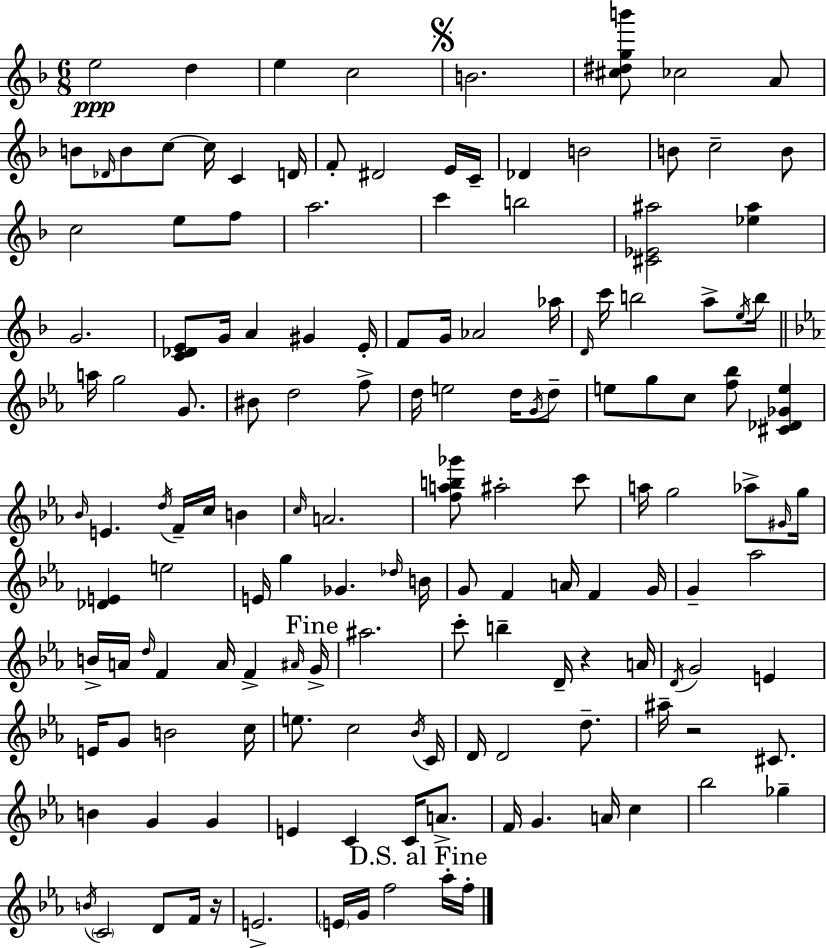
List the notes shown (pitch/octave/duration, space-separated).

E5/h D5/q E5/q C5/h B4/h. [C#5,D#5,G5,B6]/e Cb5/h A4/e B4/e {Db4/s} B4/e C5/e C5/s C4/q D4/s F4/e D#4/h E4/s C4/s Db4/q B4/h B4/e C5/h B4/e C5/h E5/e F5/e A5/h. C6/q B5/h [C#4,Eb4,A#5]/h [Eb5,A#5]/q G4/h. [C4,Db4,E4]/e G4/s A4/q G#4/q E4/s F4/e G4/s Ab4/h Ab5/s {D4/s} C6/s B5/h A5/e {E5/s} B5/s A5/s G5/h G4/e. B#4/e D5/h F5/e D5/s E5/h D5/s {G4/s} D5/e E5/e G5/e C5/e [F5,Bb5]/e [C#4,Db4,Gb4,E5]/q {Bb4/s} E4/q. {D5/s} F4/s C5/s B4/q {C5/s} A4/h. [F5,A5,B5,Gb6]/e A#5/h C6/e A5/s G5/h Ab5/e {G#4/s} G5/s [Db4,E4]/q E5/h E4/s G5/q Gb4/q. {Db5/s} B4/s G4/e F4/q A4/s F4/q G4/s G4/q Ab5/h B4/s A4/s {D5/s} F4/q A4/s F4/q {A#4/s} G4/s A#5/h. C6/e B5/q D4/s R/q A4/s {D4/s} G4/h E4/q E4/s G4/e B4/h C5/s E5/e. C5/h {Bb4/s} C4/s D4/s D4/h D5/e. A#5/s R/h C#4/e. B4/q G4/q G4/q E4/q C4/q C4/s A4/e. F4/s G4/q. A4/s C5/q Bb5/h Gb5/q {B4/s} C4/h D4/e F4/s R/s E4/h. E4/s G4/s F5/h Ab5/s F5/s